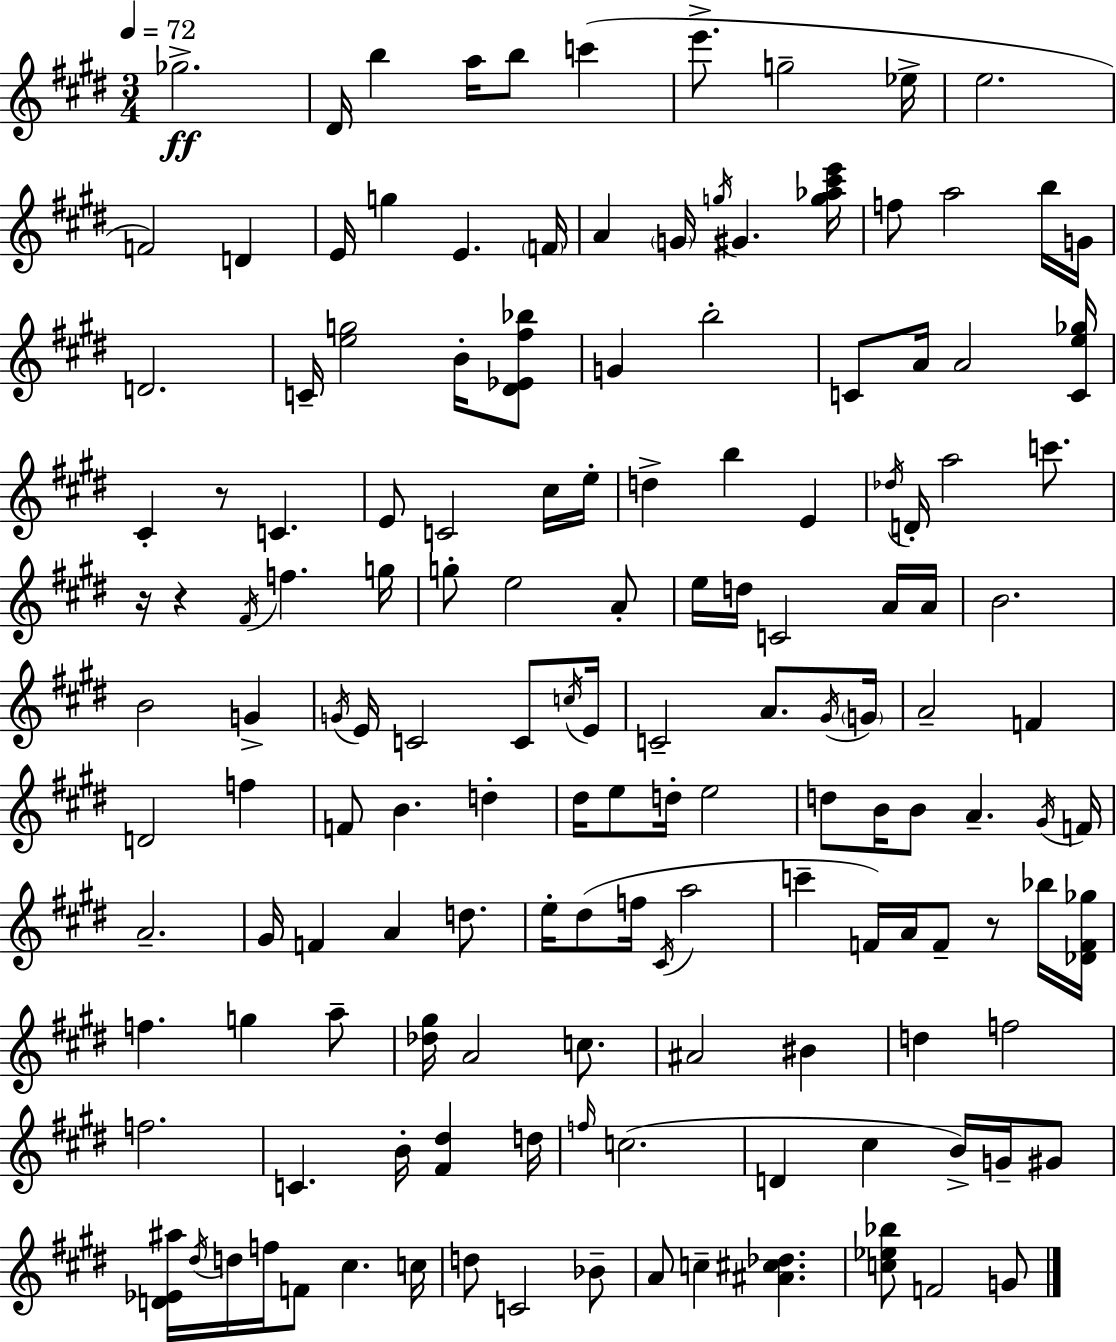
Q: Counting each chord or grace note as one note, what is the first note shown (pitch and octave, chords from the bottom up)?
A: Gb5